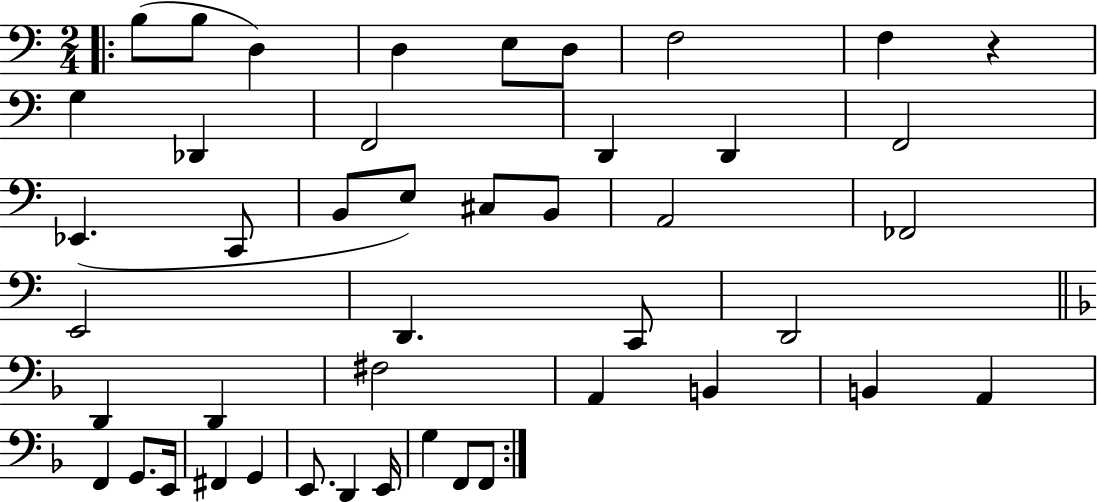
B3/e B3/e D3/q D3/q E3/e D3/e F3/h F3/q R/q G3/q Db2/q F2/h D2/q D2/q F2/h Eb2/q. C2/e B2/e E3/e C#3/e B2/e A2/h Fb2/h E2/h D2/q. C2/e D2/h D2/q D2/q F#3/h A2/q B2/q B2/q A2/q F2/q G2/e. E2/s F#2/q G2/q E2/e. D2/q E2/s G3/q F2/e F2/e